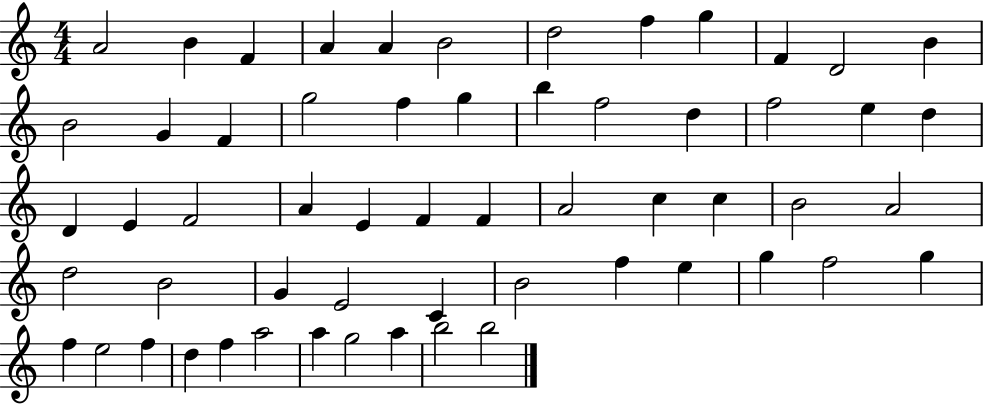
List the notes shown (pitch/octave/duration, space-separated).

A4/h B4/q F4/q A4/q A4/q B4/h D5/h F5/q G5/q F4/q D4/h B4/q B4/h G4/q F4/q G5/h F5/q G5/q B5/q F5/h D5/q F5/h E5/q D5/q D4/q E4/q F4/h A4/q E4/q F4/q F4/q A4/h C5/q C5/q B4/h A4/h D5/h B4/h G4/q E4/h C4/q B4/h F5/q E5/q G5/q F5/h G5/q F5/q E5/h F5/q D5/q F5/q A5/h A5/q G5/h A5/q B5/h B5/h